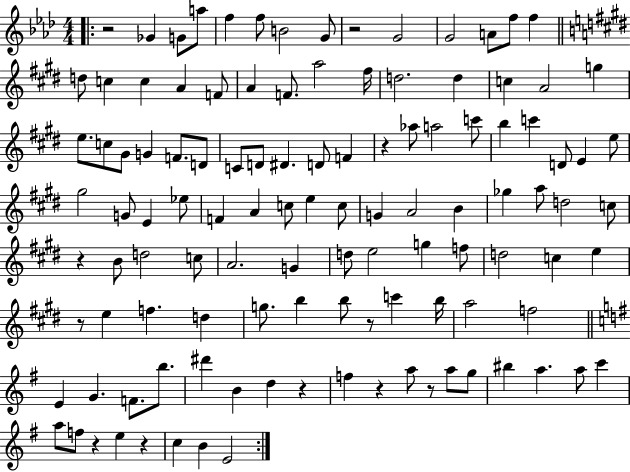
R/h Gb4/q G4/e A5/e F5/q F5/e B4/h G4/e R/h G4/h G4/h A4/e F5/e F5/q D5/e C5/q C5/q A4/q F4/e A4/q F4/e. A5/h F#5/s D5/h. D5/q C5/q A4/h G5/q E5/e. C5/e G#4/e G4/q F4/e. D4/e C4/e D4/e D#4/q. D4/e F4/q R/q Ab5/e A5/h C6/e B5/q C6/q D4/e E4/q E5/e G#5/h G4/e E4/q Eb5/e F4/q A4/q C5/e E5/q C5/e G4/q A4/h B4/q Gb5/q A5/e D5/h C5/e R/q B4/e D5/h C5/e A4/h. G4/q D5/e E5/h G5/q F5/e D5/h C5/q E5/q R/e E5/q F5/q. D5/q G5/e. B5/q B5/e R/e C6/q B5/s A5/h F5/h E4/q G4/q. F4/e. B5/e. D#6/q B4/q D5/q R/q F5/q R/q A5/e R/e A5/e G5/e B#5/q A5/q. A5/e C6/q A5/e F5/e R/q E5/q R/q C5/q B4/q E4/h